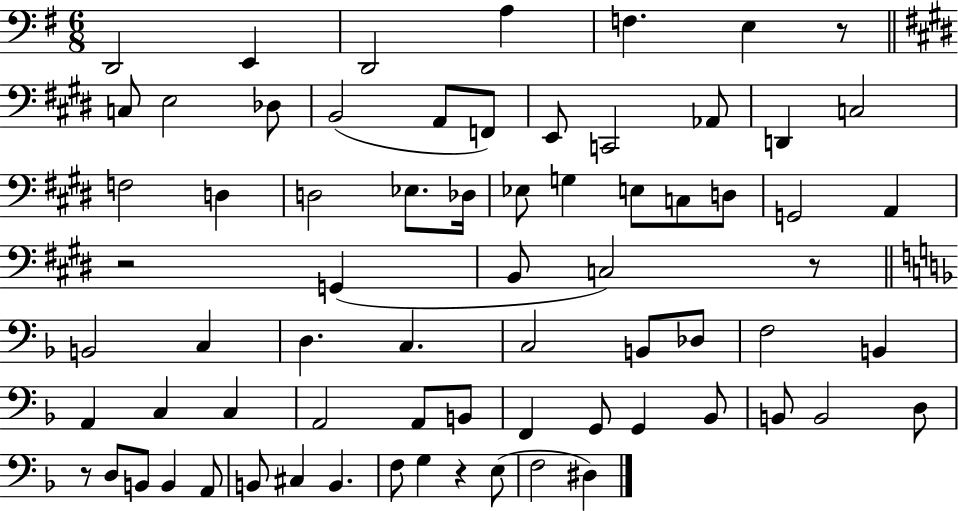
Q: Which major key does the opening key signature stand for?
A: G major